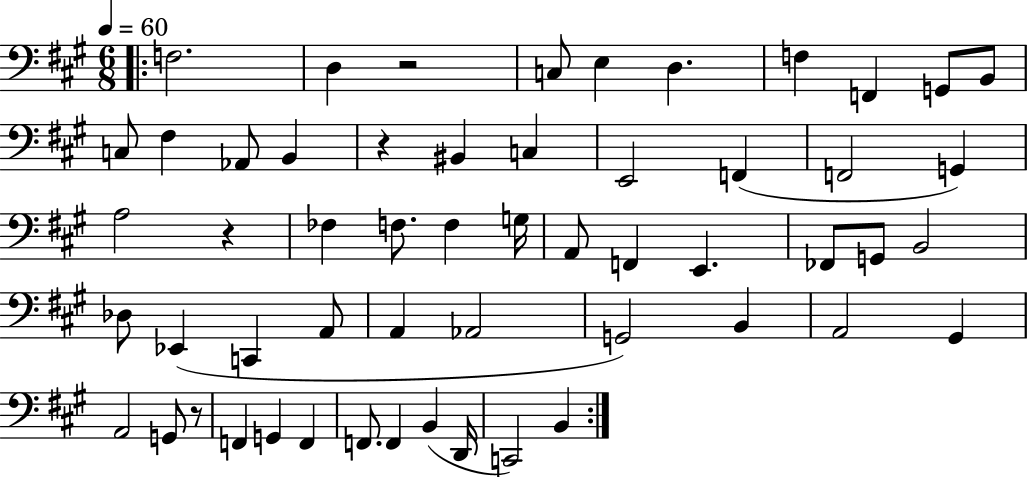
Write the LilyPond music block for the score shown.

{
  \clef bass
  \numericTimeSignature
  \time 6/8
  \key a \major
  \tempo 4 = 60
  \repeat volta 2 { \bar ".|:" f2. | d4 r2 | c8 e4 d4. | f4 f,4 g,8 b,8 | \break c8 fis4 aes,8 b,4 | r4 bis,4 c4 | e,2 f,4( | f,2 g,4) | \break a2 r4 | fes4 f8. f4 g16 | a,8 f,4 e,4. | fes,8 g,8 b,2 | \break des8 ees,4( c,4 a,8 | a,4 aes,2 | g,2) b,4 | a,2 gis,4 | \break a,2 g,8 r8 | f,4 g,4 f,4 | f,8. f,4 b,4( d,16 | c,2) b,4 | \break }
}